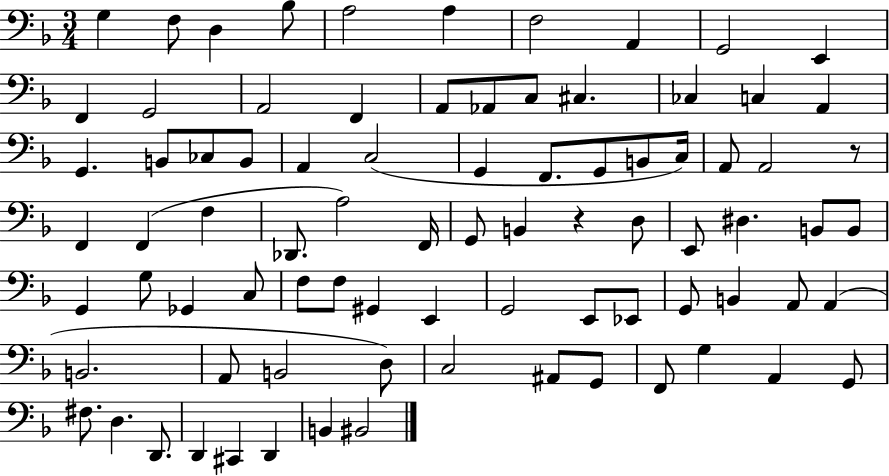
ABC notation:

X:1
T:
M:3/4
L:1/8
K:F clef=bass
G,2 F, D,2 B, | A,4 A,2 | F,4 A,,2 | G,,4 E,,2 |
F,,2 G,,4 | A,,4 F,,2 | A,, _A,, C, ^C,3 | _C,2 =C,2 A,,2 |
G,,3 =B,, _C, =B,, | A,,2 (C,4 | G,,2 F,,3/2 G,, =B,, C,/2) | A,, A,,4 z |
F,,2 (F,,2 F,2 | _D,,3/2 A,4) F,,/2 | G,, =B,,2 z2 D, | E,, ^D,3 =B,, =B,, |
G,,2 G, _G,,2 C, | F, F, ^G,,2 E,,2 | G,,4 E,, _E,, | G,, =B,,2 A,, (A,,2 |
=B,,6 | A,, =B,,4 D,) | C,4 ^A,, G,, | F,, G,2 A,,2 G,, |
^F,3/2 D,3 D,,3/2 | D,,2 ^C,,2 D,,2 | =B,,2 ^B,,4 |]